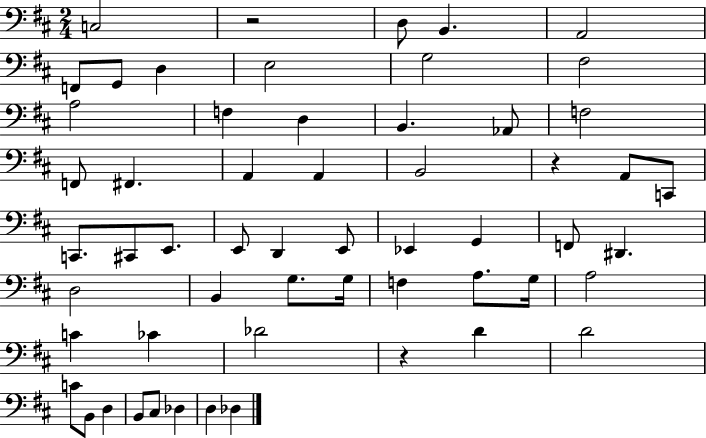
X:1
T:
M:2/4
L:1/8
K:D clef=bass
=C,4 | z4 | D, B,,3 | A,,4 |
=F,, G,, D,2 | E,4 | G,4 | F,4 |
A,4 | =F,2 D,2 | B,,3 _A,, | =F,4 |
=F,, ^F,,3 | A,,2 A,,2 | B,,4 | z2 A,, =C,, |
=C,,3/2 ^C,, E,,3/2 | E,, D,,2 E,, | _E,,2 G,,2 | =F,, ^D,,3 |
D,4 | B,,2 G,3/2 G,/2 | =F,2 A,3/2 G,/2 | A,4 |
=C2 _C2 | _D4 | z2 D2 | D4 |
=C B,, D,2 | B,, C, _D,2 | D,2 _D,2 |]